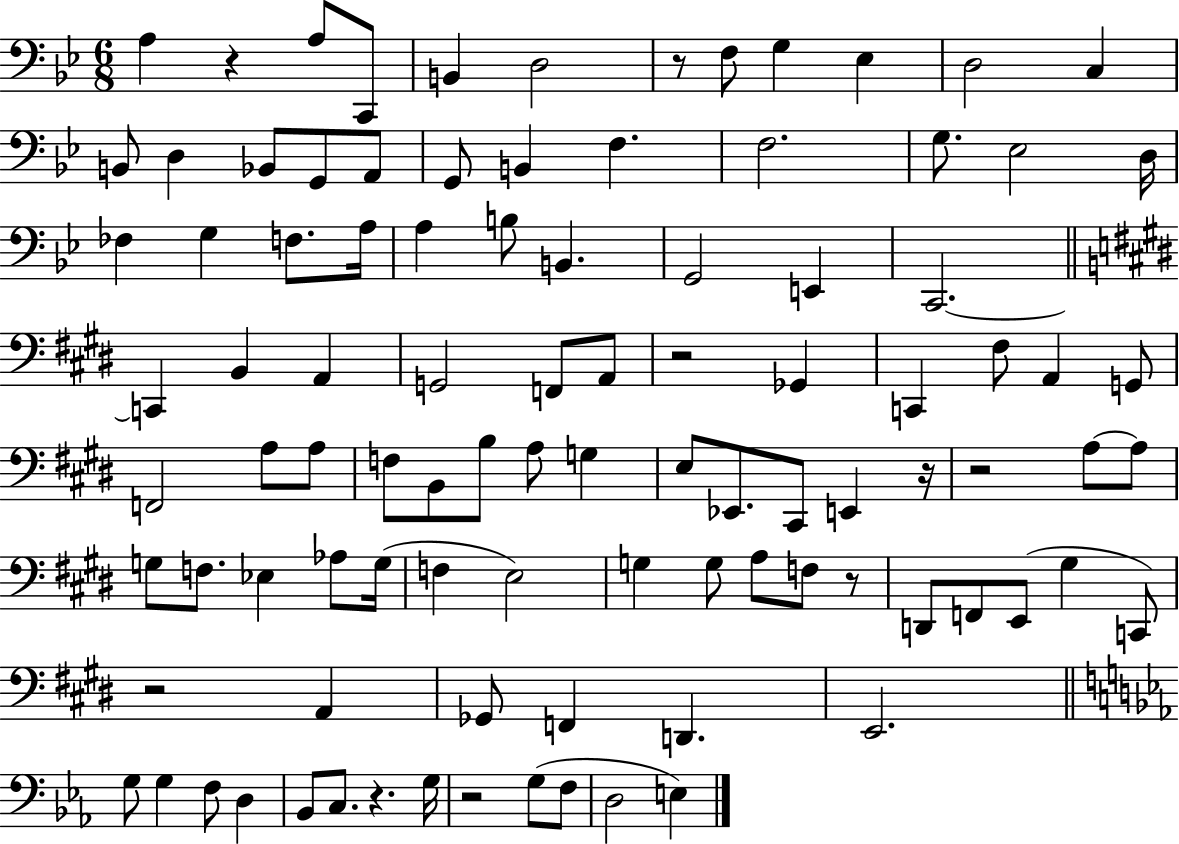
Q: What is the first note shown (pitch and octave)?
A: A3